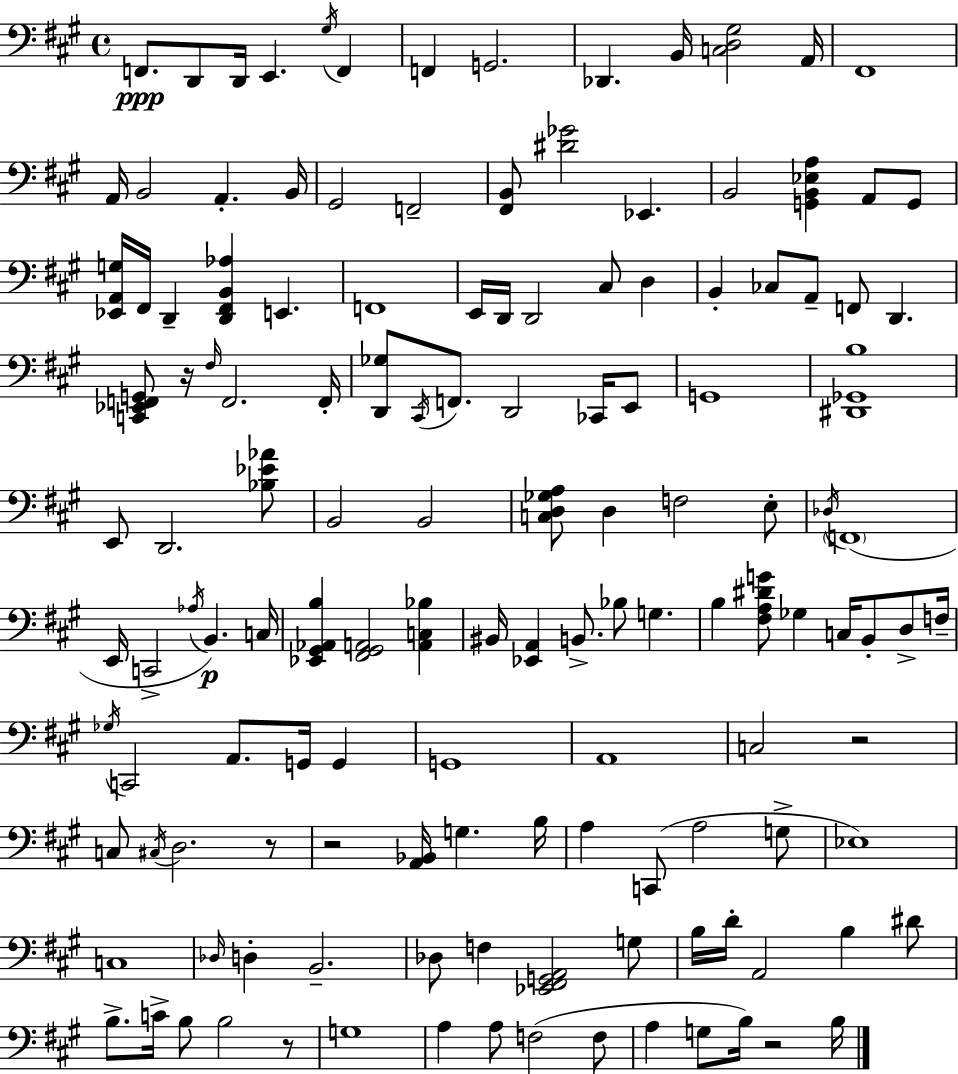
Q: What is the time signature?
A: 4/4